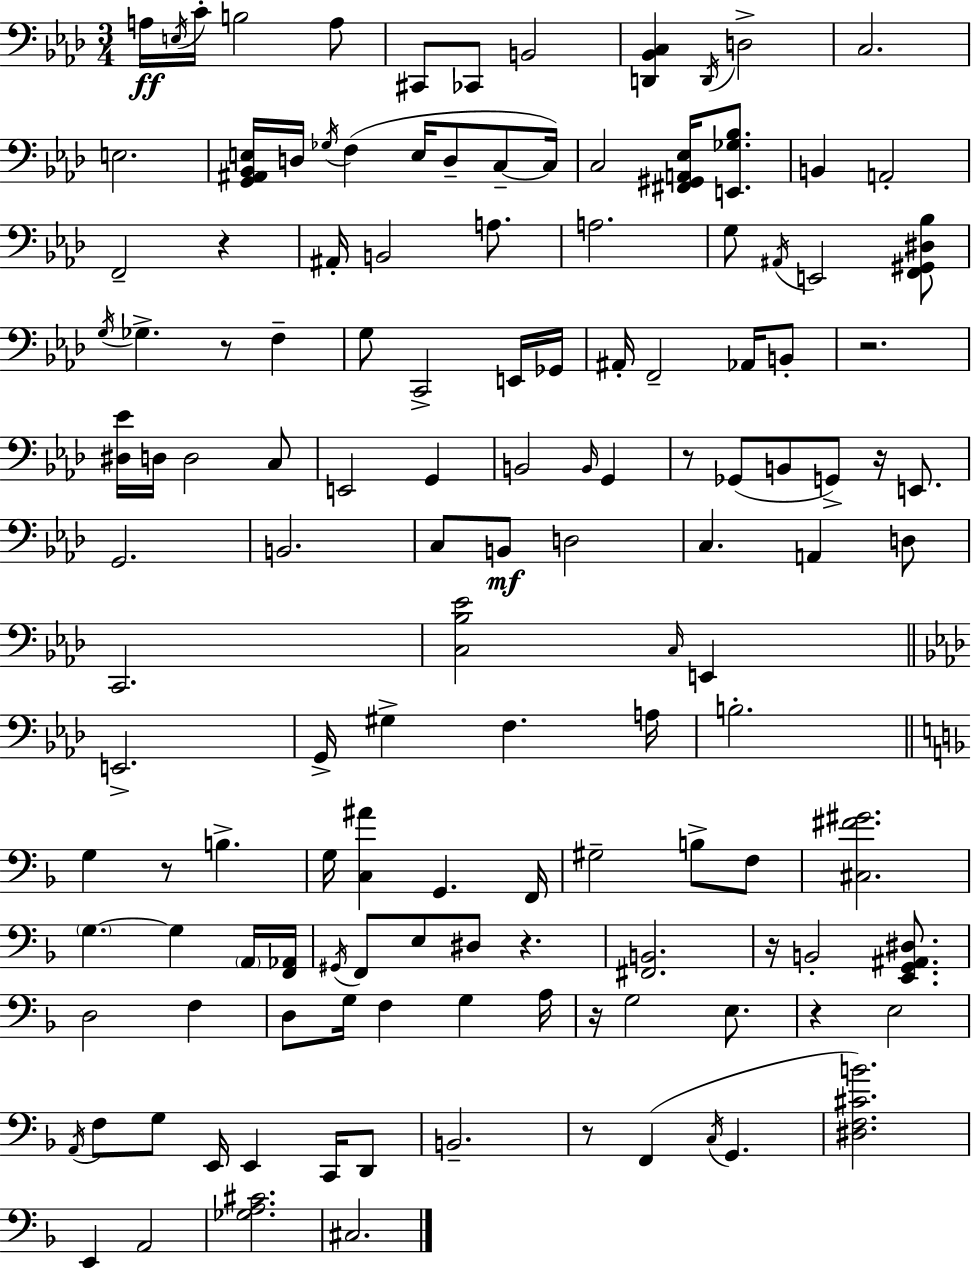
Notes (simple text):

A3/s {E3/s} C4/s B3/h A3/e C#2/e Cb2/e B2/h [D2,Bb2,C3]/q {D2/s} D3/h C3/h. E3/h. [G2,A#2,Bb2,E3]/s D3/s {Gb3/s} F3/q E3/s D3/e C3/e C3/s C3/h [F#2,G#2,A2,Eb3]/s [E2,Gb3,Bb3]/e. B2/q A2/h F2/h R/q A#2/s B2/h A3/e. A3/h. G3/e {A#2/s} E2/h [F2,G#2,D#3,Bb3]/e {G3/s} Gb3/q. R/e F3/q G3/e C2/h E2/s Gb2/s A#2/s F2/h Ab2/s B2/e R/h. [D#3,Eb4]/s D3/s D3/h C3/e E2/h G2/q B2/h {B2/s} G2/q R/e Gb2/e B2/e G2/e R/s E2/e. G2/h. B2/h. C3/e B2/e D3/h C3/q. A2/q D3/e C2/h. [C3,Bb3,Eb4]/h {C3/s} E2/q E2/h. G2/s G#3/q F3/q. A3/s B3/h. G3/q R/e B3/q. G3/s [C3,A#4]/q G2/q. F2/s G#3/h B3/e F3/e [C#3,F#4,G#4]/h. G3/q. G3/q A2/s [F2,Ab2]/s {G#2/s} F2/e E3/e D#3/e R/q. [F#2,B2]/h. R/s B2/h [E2,G2,A#2,D#3]/e. D3/h F3/q D3/e G3/s F3/q G3/q A3/s R/s G3/h E3/e. R/q E3/h {A2/s} F3/e G3/e E2/s E2/q C2/s D2/e B2/h. R/e F2/q {C3/s} G2/q. [D#3,F3,C#4,B4]/h. E2/q A2/h [Gb3,A3,C#4]/h. C#3/h.